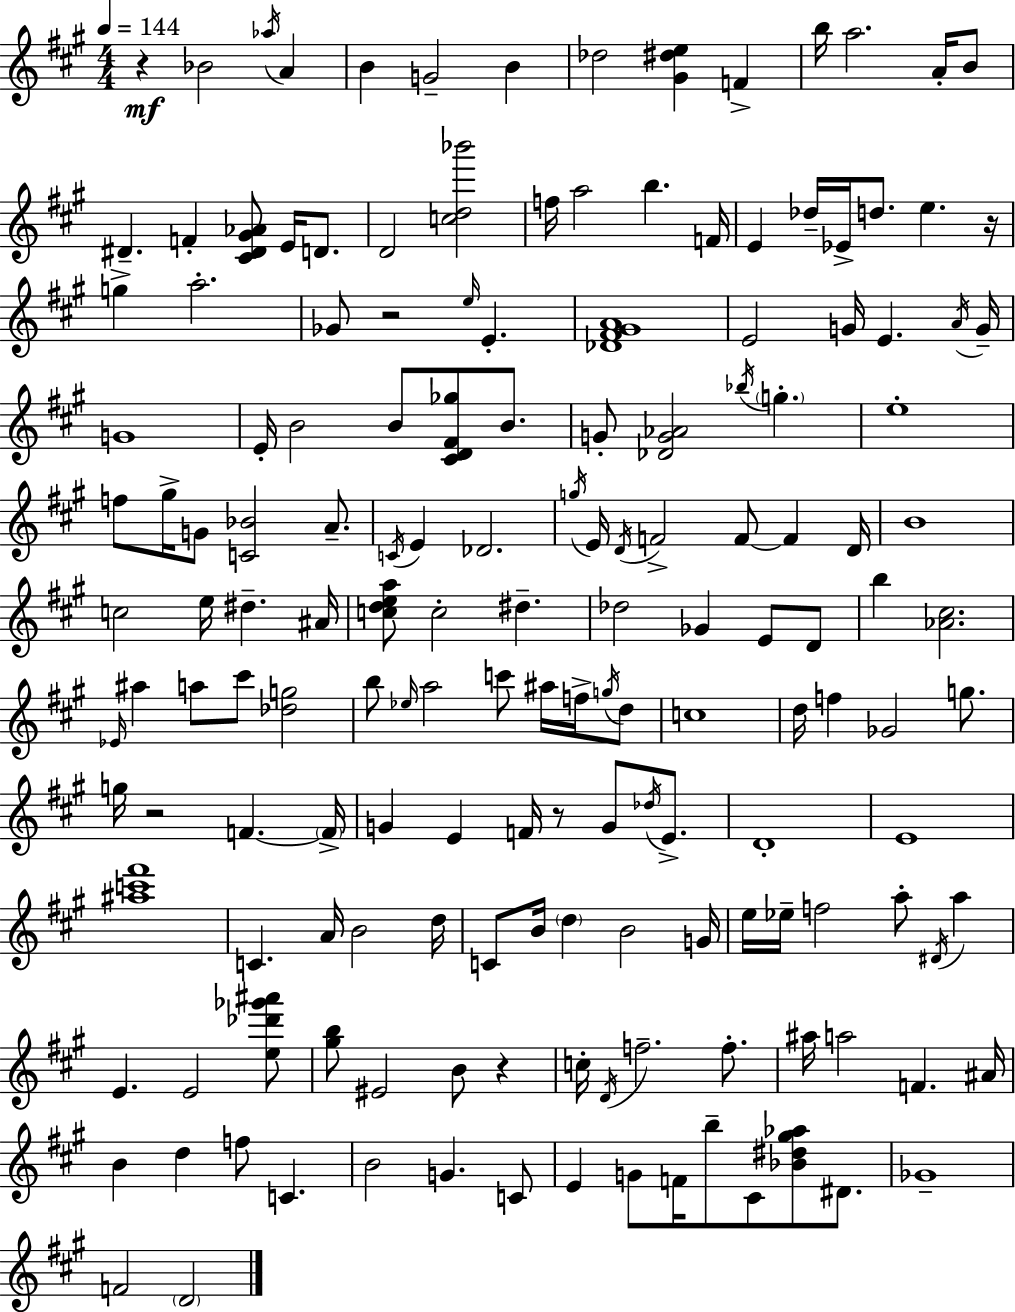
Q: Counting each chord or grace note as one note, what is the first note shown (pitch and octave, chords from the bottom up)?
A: Bb4